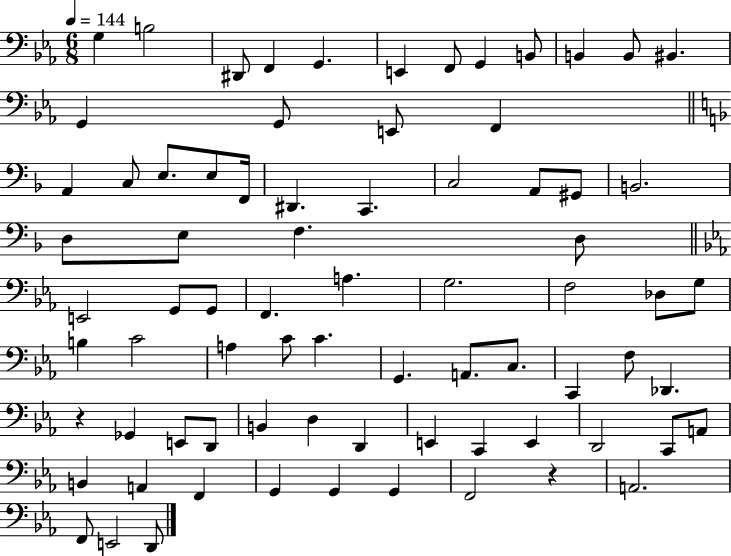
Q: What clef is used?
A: bass